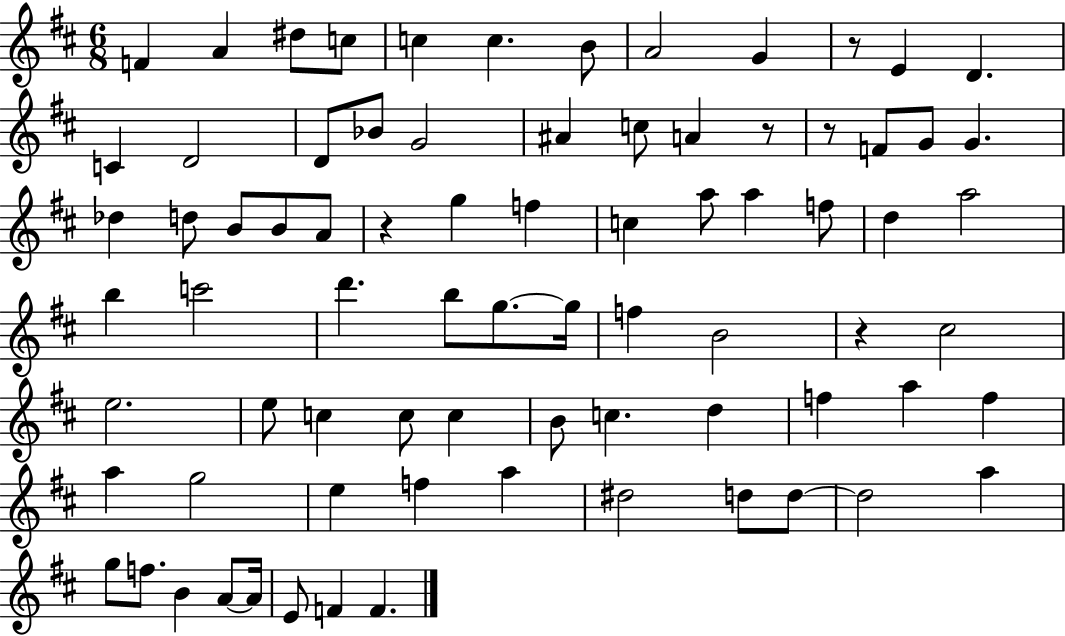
{
  \clef treble
  \numericTimeSignature
  \time 6/8
  \key d \major
  f'4 a'4 dis''8 c''8 | c''4 c''4. b'8 | a'2 g'4 | r8 e'4 d'4. | \break c'4 d'2 | d'8 bes'8 g'2 | ais'4 c''8 a'4 r8 | r8 f'8 g'8 g'4. | \break des''4 d''8 b'8 b'8 a'8 | r4 g''4 f''4 | c''4 a''8 a''4 f''8 | d''4 a''2 | \break b''4 c'''2 | d'''4. b''8 g''8.~ g''16 | f''4 b'2 | r4 cis''2 | \break e''2. | e''8 c''4 c''8 c''4 | b'8 c''4. d''4 | f''4 a''4 f''4 | \break a''4 g''2 | e''4 f''4 a''4 | dis''2 d''8 d''8~ | d''2 a''4 | \break g''8 f''8. b'4 a'8~ a'16 | e'8 f'4 f'4. | \bar "|."
}